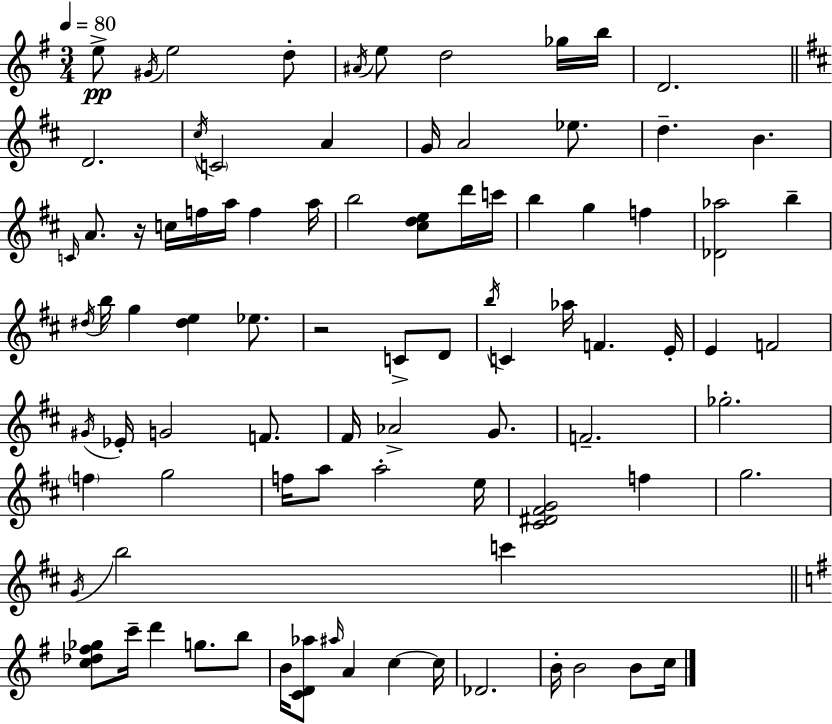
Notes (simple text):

E5/e {G#4/s} E5/h D5/e {A#4/s} E5/e D5/h Gb5/s B5/s D4/h. D4/h. {C#5/s} C4/h A4/q G4/s A4/h Eb5/e. D5/q. B4/q. {C4/s} A4/e. R/s C5/s F5/s A5/s F5/q A5/s B5/h [C#5,D5,E5]/e D6/s C6/s B5/q G5/q F5/q [Db4,Ab5]/h B5/q {D#5/s} B5/s G5/q [D#5,E5]/q Eb5/e. R/h C4/e D4/e {B5/s} C4/q Ab5/s F4/q. E4/s E4/q F4/h {G#4/s} Eb4/s G4/h F4/e. F#4/s Ab4/h G4/e. F4/h. Gb5/h. F5/q G5/h F5/s A5/e A5/h E5/s [C#4,D#4,F#4,G4]/h F5/q G5/h. {G4/s} B5/h C6/q [C5,Db5,F#5,Gb5]/e C6/s D6/q G5/e. B5/e B4/s [C4,D4,Ab5]/e {A#5/s} A4/q C5/q C5/s Db4/h. B4/s B4/h B4/e C5/s